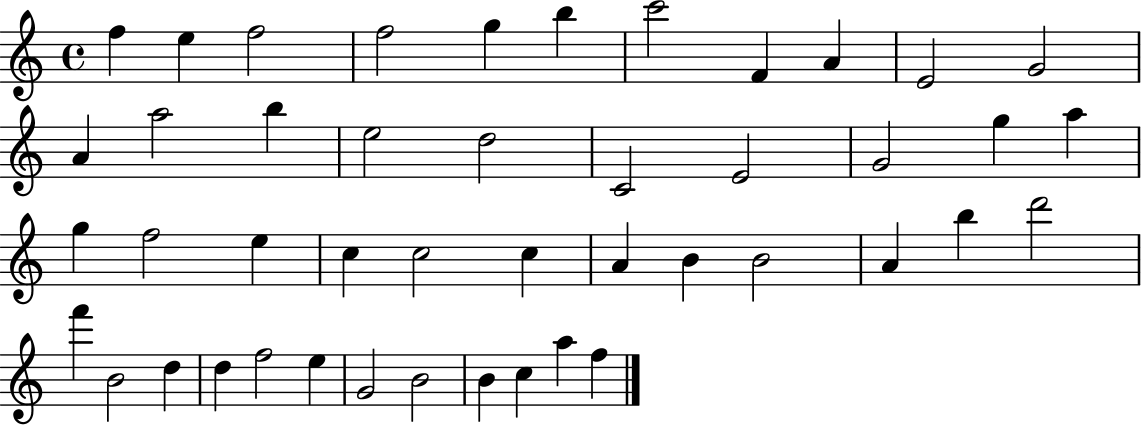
{
  \clef treble
  \time 4/4
  \defaultTimeSignature
  \key c \major
  f''4 e''4 f''2 | f''2 g''4 b''4 | c'''2 f'4 a'4 | e'2 g'2 | \break a'4 a''2 b''4 | e''2 d''2 | c'2 e'2 | g'2 g''4 a''4 | \break g''4 f''2 e''4 | c''4 c''2 c''4 | a'4 b'4 b'2 | a'4 b''4 d'''2 | \break f'''4 b'2 d''4 | d''4 f''2 e''4 | g'2 b'2 | b'4 c''4 a''4 f''4 | \break \bar "|."
}